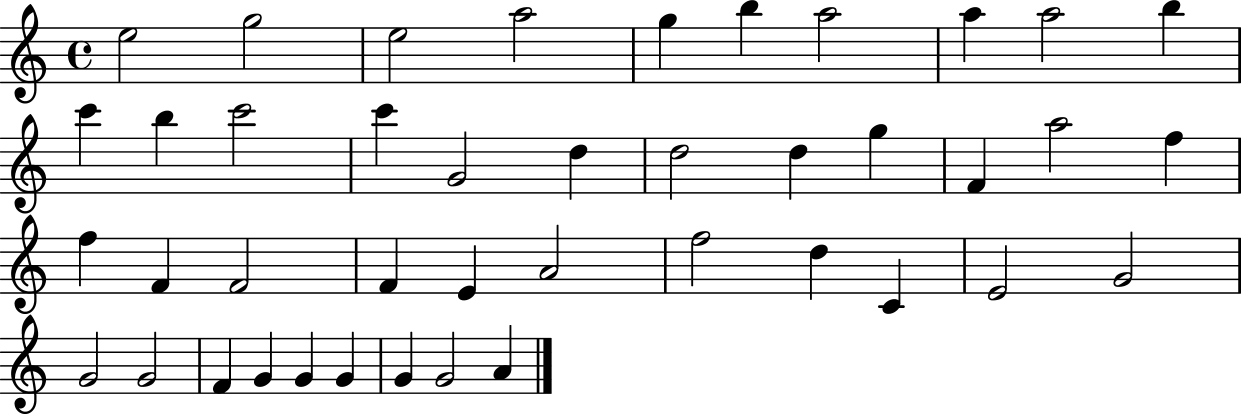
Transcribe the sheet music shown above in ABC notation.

X:1
T:
M:C
L:1/8
K:C
e4 g4 | e4 a4 | g2 b2 a4 | a2 a4 b2 |
c'2 b2 c'4 | c'2 G4 d2 | d4 d2 g2 | F2 a4 f2 |
f2 F2 F4 | F2 E2 A4 | f4 d2 C2 | E4 G4 |
G4 G4 | F2 G2 G2 G2 | G2 G4 A2 |]